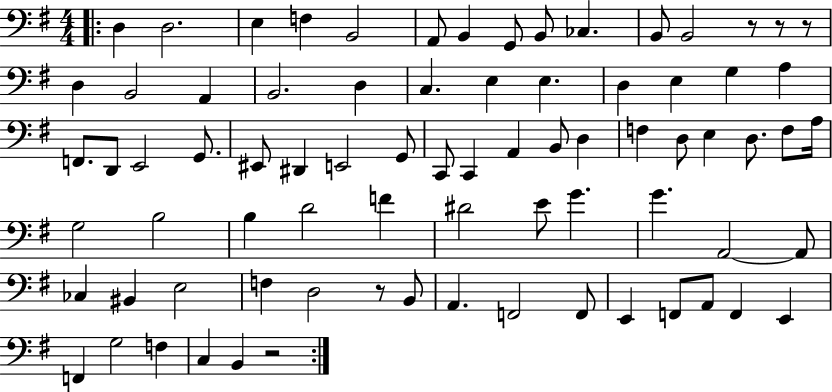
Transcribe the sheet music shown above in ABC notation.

X:1
T:
M:4/4
L:1/8
K:G clef=bass
|: D,2 D,6 | E,2 =F,2 B,,4 | A,, B,,2 G,, B,, _C,3 | B,, B,,4 z z z |
D,2 B,,4 A,,2 | B,,6 D,2 | C,3 E,2 E,3 | D,2 E,2 G,2 A,2 |
=F,,3/2 D,, E,,4 G,,3/2 | ^E,, ^D,,2 =E,,4 G,, | C,, C,,2 A,,2 B,, D,2 | =F,2 D, E,2 D,3/2 =F, A,/2 |
G,4 B,4 | B,2 D4 =F2 | ^D4 E G3 | G3 A,,4- A,, |
_C,2 ^B,,2 E,4 | =F,2 D,4 z B,, | A,,3 =F,,4 =F,, | E,,2 =F,, A,, =F,,2 E,,2 |
=F,,2 G,4 =F,2 | C,2 B,,2 z4 :|